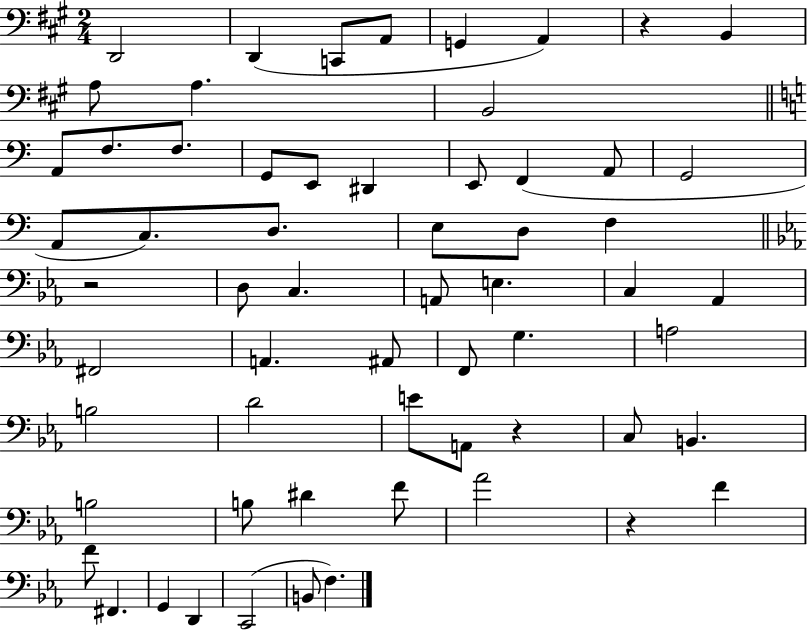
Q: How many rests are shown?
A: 4